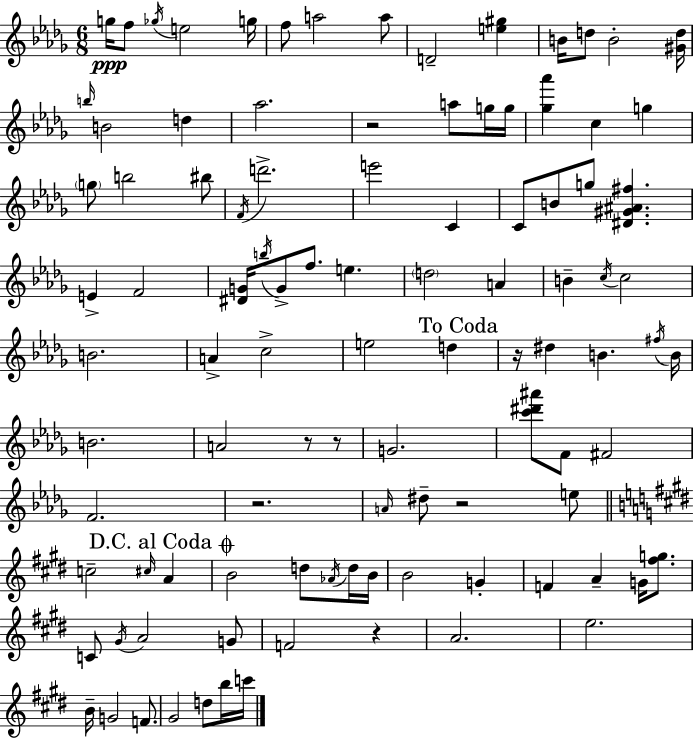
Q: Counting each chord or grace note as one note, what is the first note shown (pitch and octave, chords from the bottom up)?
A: G5